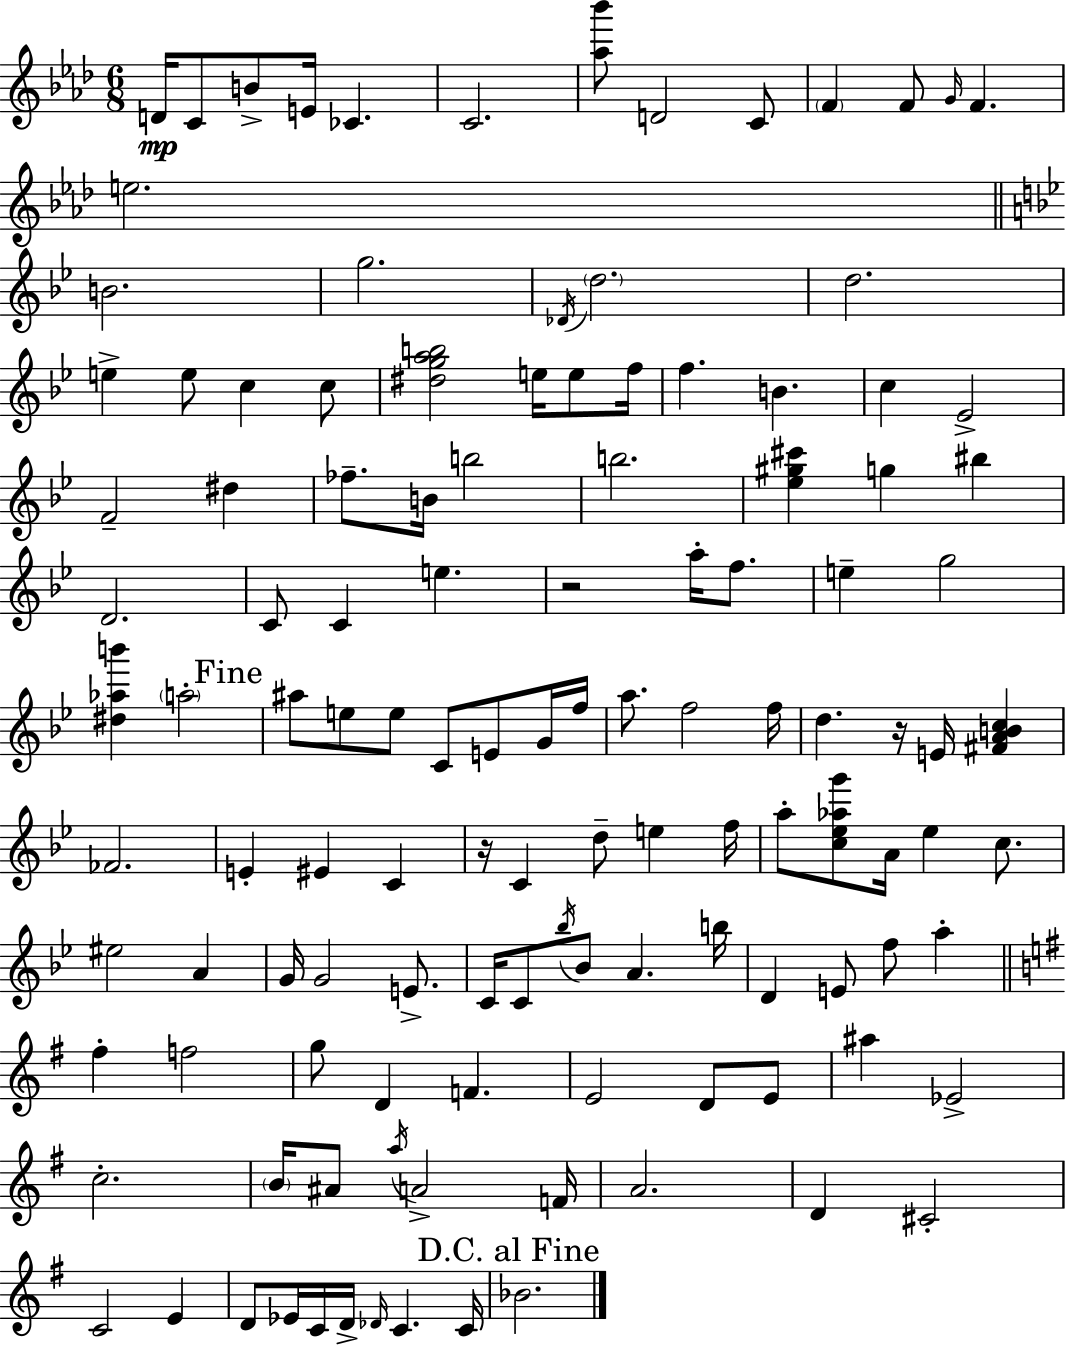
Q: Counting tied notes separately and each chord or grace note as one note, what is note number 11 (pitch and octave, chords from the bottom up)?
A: F4